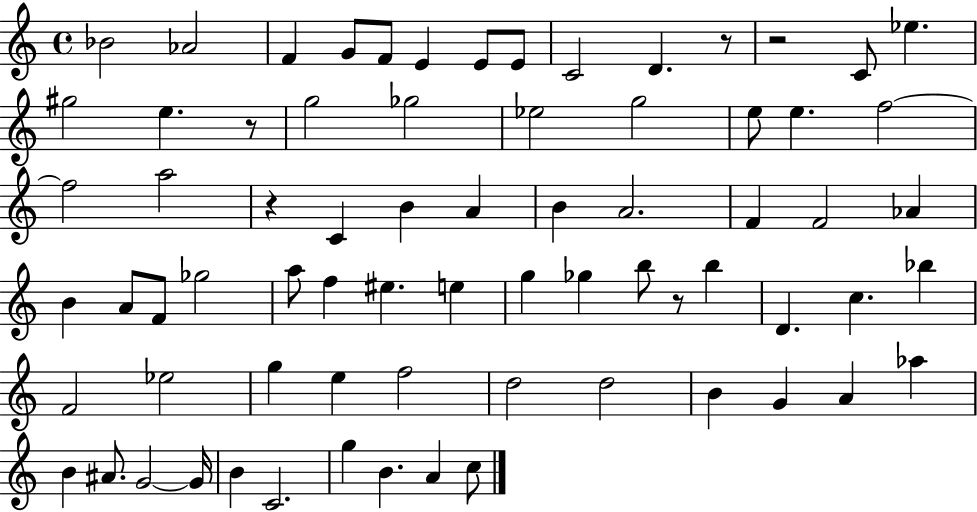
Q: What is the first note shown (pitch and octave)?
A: Bb4